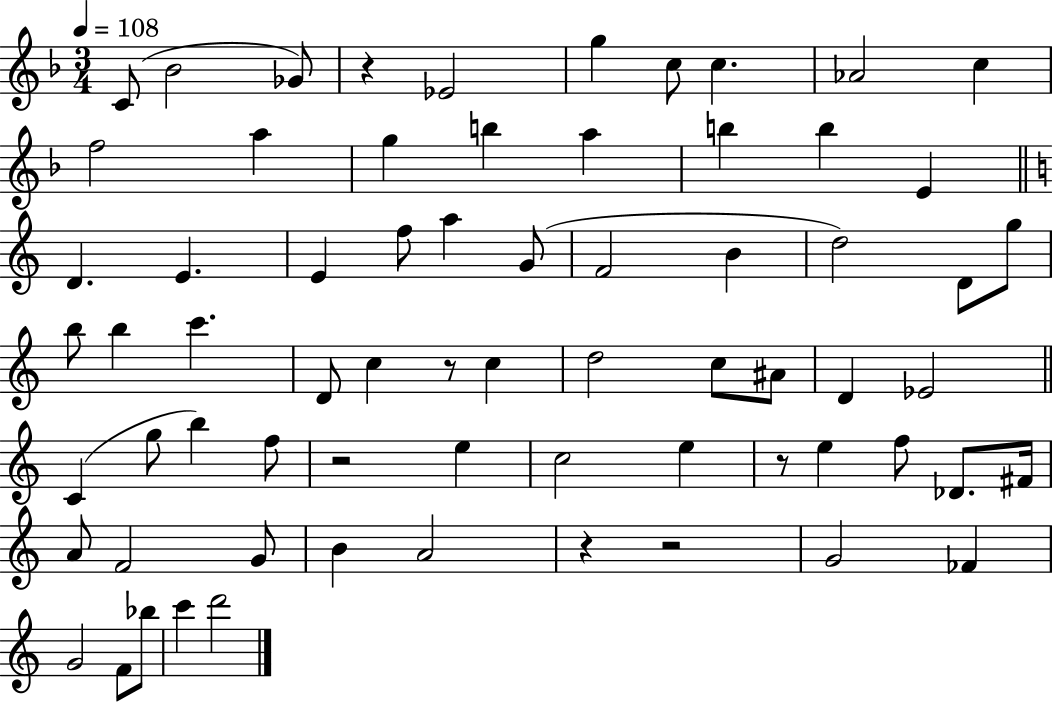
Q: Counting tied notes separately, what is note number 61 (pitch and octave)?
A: C6